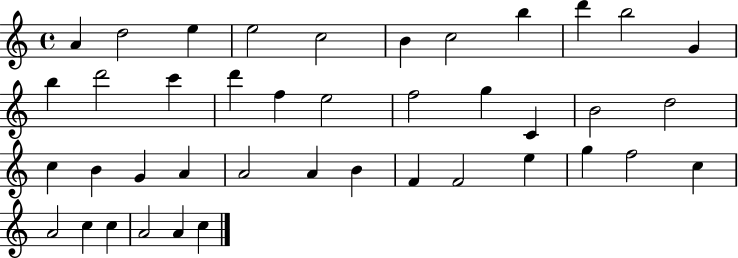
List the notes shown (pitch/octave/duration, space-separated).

A4/q D5/h E5/q E5/h C5/h B4/q C5/h B5/q D6/q B5/h G4/q B5/q D6/h C6/q D6/q F5/q E5/h F5/h G5/q C4/q B4/h D5/h C5/q B4/q G4/q A4/q A4/h A4/q B4/q F4/q F4/h E5/q G5/q F5/h C5/q A4/h C5/q C5/q A4/h A4/q C5/q